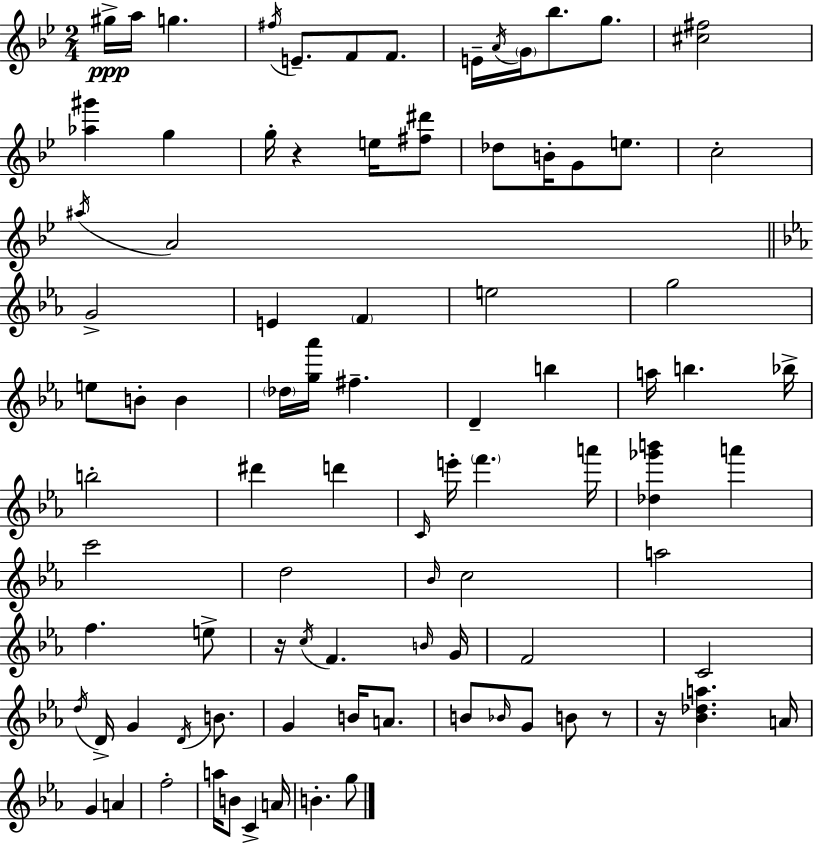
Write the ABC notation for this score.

X:1
T:
M:2/4
L:1/8
K:Gm
!ppp!!accent!^g/2 a/2 =g3 | {/^f/2} !tenuto!=E3/2 =F =F3/2 | !tenuto!=E/2 {/A/2} G/2 b3/2 g3/2 | [^c^f]4 |
[_a^g']2 =g2 | .g/2 z2 =e/2 [^f^d'] | _d .=B/2 G =e3/2 | .c4 |
{/^a/2} =A4 ||
K:Eb
!accent!G4 | =E2 F2 | =e4 | g4 |
=e .=B =B2 | _d/2 [ga']/2 !tenuto!^f3 | !tenuto!D2 =b2 | =a/2 =b3 !accent!_b/2 |
.=b4 | ^d'2 =d'2 | {C/2} .=e'/2 f'3 =a'/2 | [_d_g'=b']2 =a'2 |
c'4 | d4 | {B/2} c4 | =a4 |
f3 !accent!=e | z/2 {/c/2} F3 {=B/2} G/2 | F4 | C4 |
{/d/2} !accent!D/2 G2 {/D/2} =B3/2 | G2 =B/2 =A3/2 | =B {_B/2} G =B z | z/2 [B_d=a]3 =A/2 |
G2 =A2 | .f4 | =a/2 =B !accent!C2 =A/2 | .=B3 g |]